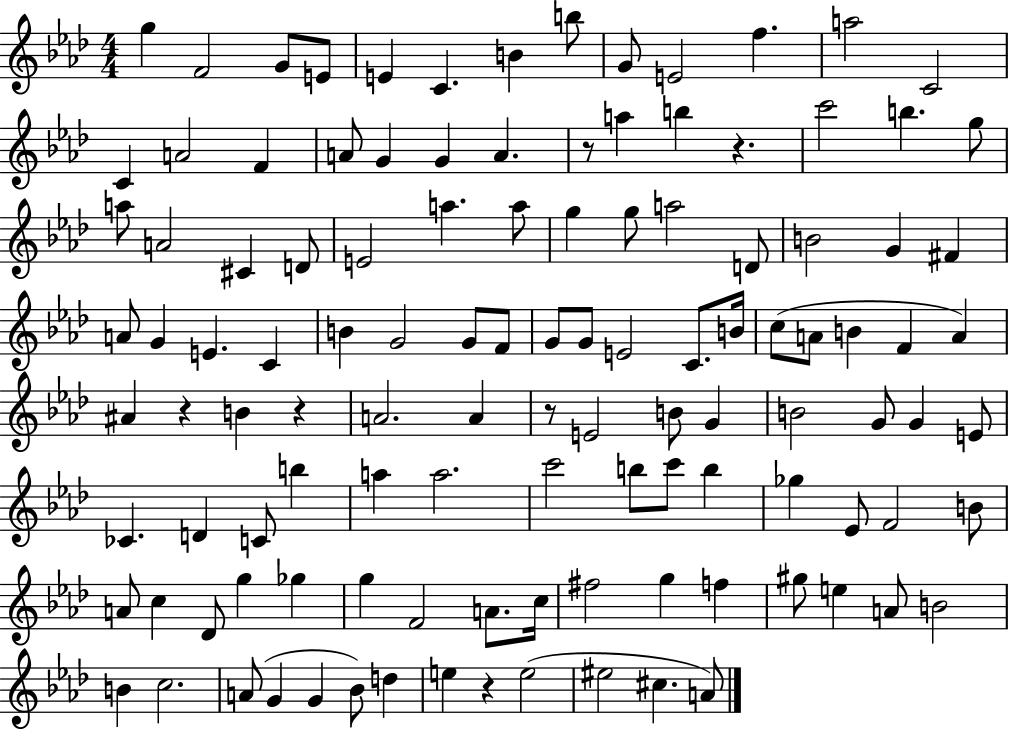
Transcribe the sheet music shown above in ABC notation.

X:1
T:
M:4/4
L:1/8
K:Ab
g2 F4 G =E | =E2 C3 =B2 =b | G =E4 f3 | =a4 C4 |
C2 =A4 F2 | =A G2 G2 =A3 | z =a2 =b2 z3 | c'4 =b3 g |
=a =A4 ^C2 =D | =E4 =a3 =a | g2 g =a4 =D | =B4 G2 ^F2 |
=A G2 =E3 C2 | =B2 G4 G F | G G =E4 C3/2 =B/2 | (c =A =B2 F2 =A2) |
^A2 z2 =B2 z2 | =A6 =A2 | z =E4 =B G2 | =B4 G G2 =E |
_C3 =D2 =C =b2 | =a2 =a6 | c'4 =b c' =b2 | _g2 E F4 =B |
=A c2 D g2 _g2 | g2 F4 =A3/2 c/2 | ^f4 g2 =f2 | ^g =e2 =A =B4 |
=B2 c6 | (=A G2 G2 B) =d2 | =e2 z2 (=e4 | ^e4 ^c3 =A) |]